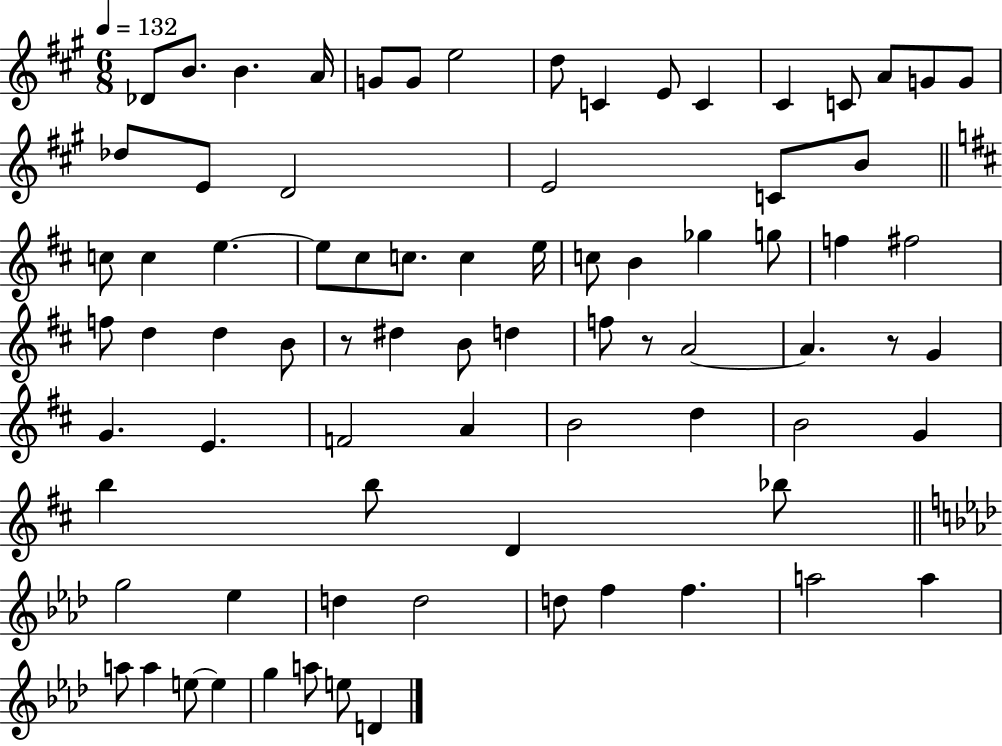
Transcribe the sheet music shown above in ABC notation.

X:1
T:
M:6/8
L:1/8
Q:1/4=132
K:A
_D B3/2 B3 A/2 | =G =G e4 | d =C2 E =C2 | C2 =C A =G =G |
_d E =D4 | E4 =C B ||
K:D
=c =c2 e3- | e c =c3/2 =c2 e/2 | =c B2 _g2 =g | =f2 ^f4 |
=f d2 d2 B | z ^d2 B =d2 | =f z A4- | A3 z G2 |
G3 E3 | =F4 A2 | B4 d2 | B4 G2 |
b2 b D2 _b ||
K:Fm
g4 e2 | =d2 =d4 | =d f2 f3 | =a4 =a2 |
=a =a2 =e- =e2 | g2 =a =e =D2 |]